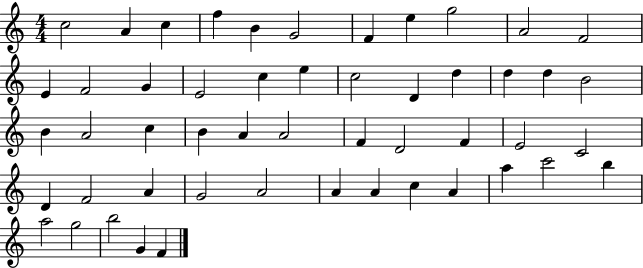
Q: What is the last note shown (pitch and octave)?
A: F4